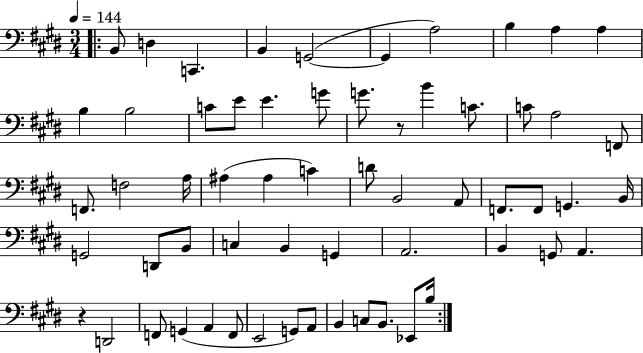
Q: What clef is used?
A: bass